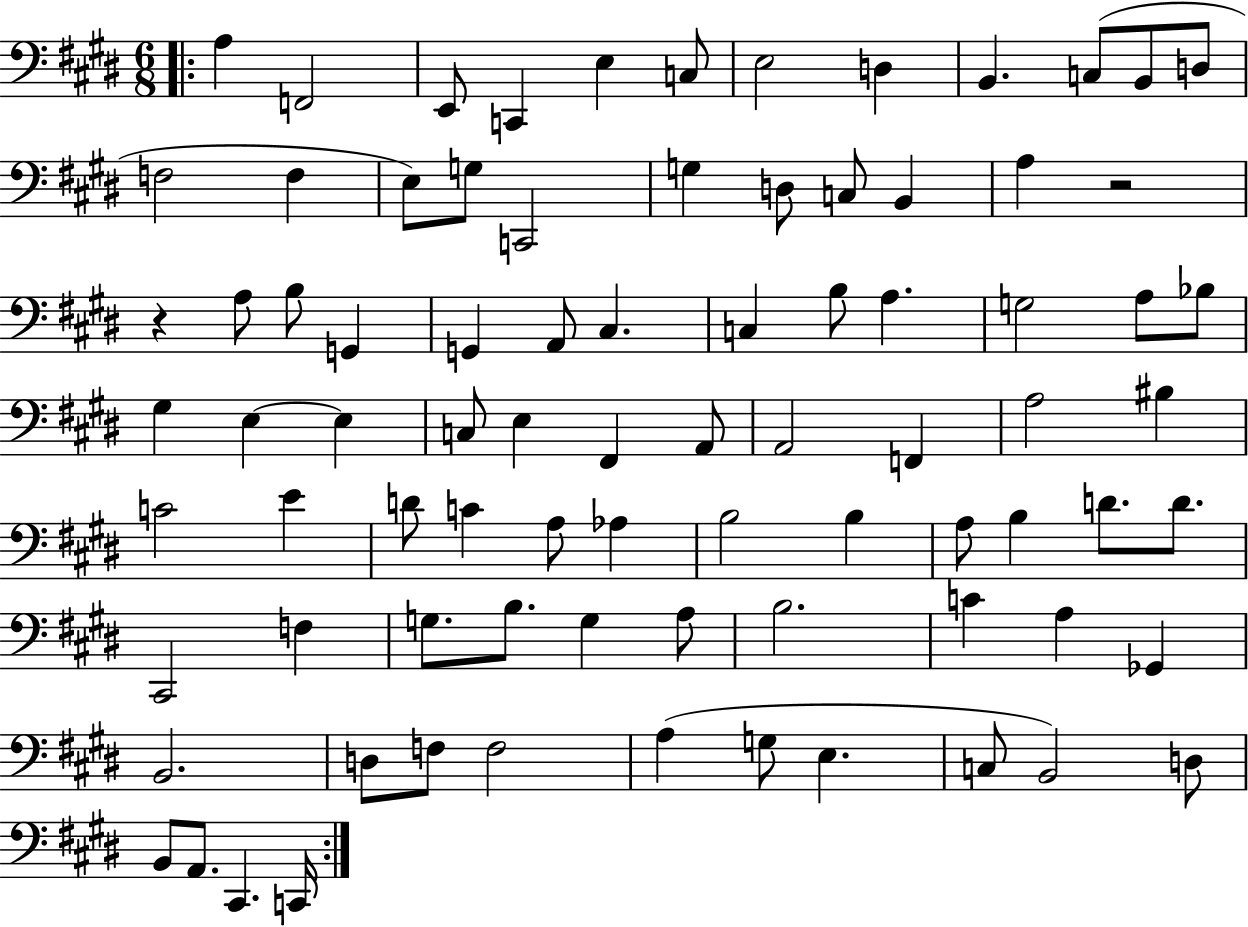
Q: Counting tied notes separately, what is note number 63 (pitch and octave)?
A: A3